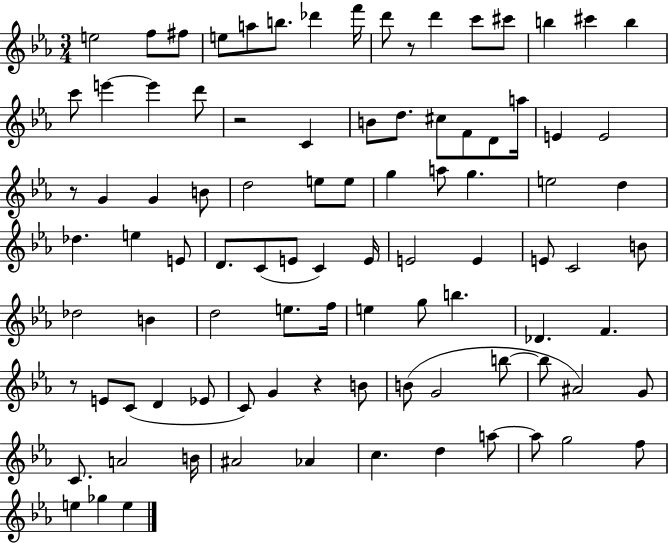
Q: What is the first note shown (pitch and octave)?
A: E5